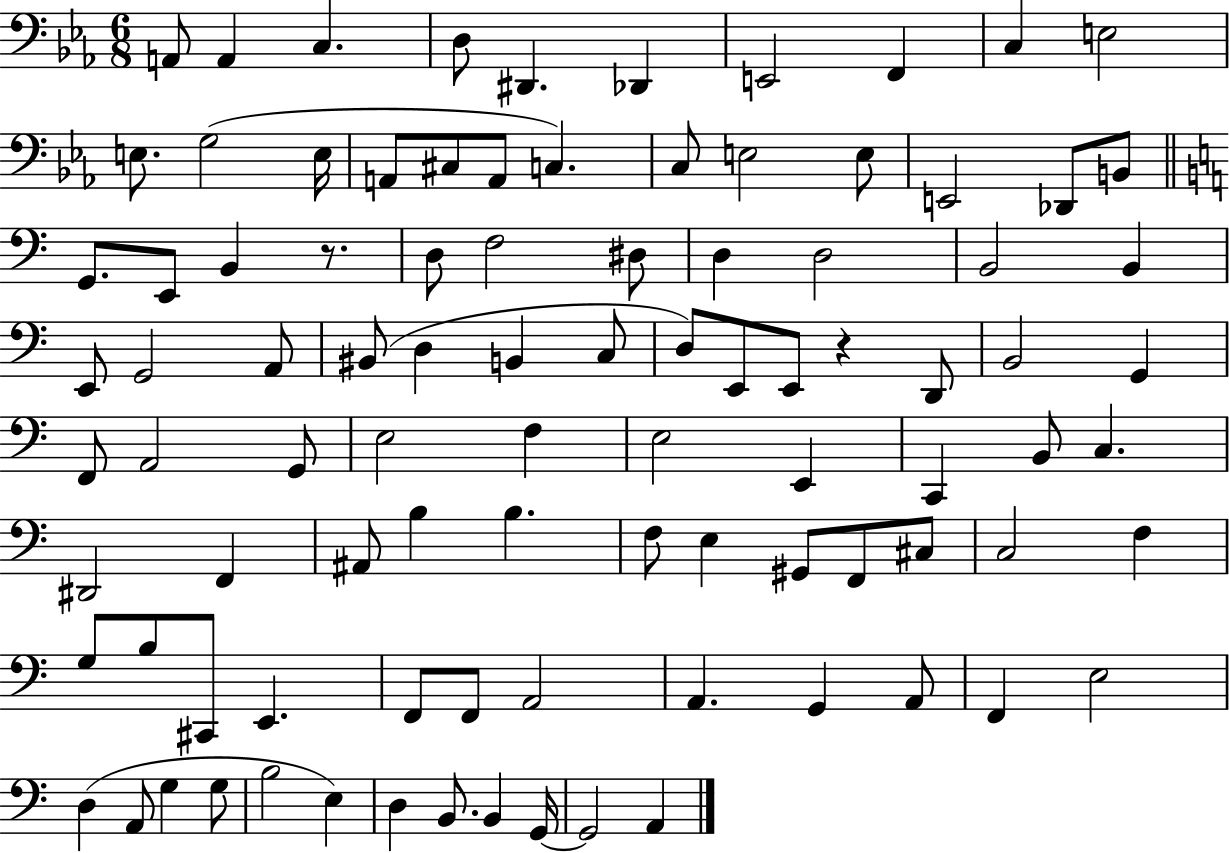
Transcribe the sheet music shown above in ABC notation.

X:1
T:
M:6/8
L:1/8
K:Eb clef=bass
=A,, =A,,2 C,3 | D, ^D,,3 _D,,2 | =E,,4 F,,2 | C,2 =E,4 |
=E,3/2 (G,4 =E,/2 | =A,, ^C, =A,, =C,3) | C, =E,4 =E, | =E,,4 _D,, =B,, ||
K:C clef=bass
G,,3/2 E,, B,,2 z3/2 | D, F,4 ^D, | D,2 D,4 | B,,4 B,,2 |
E,, G,,4 A,, | (^B,, D,2 =B,,2 C, | D,) E,, E,, z2 D,, | B,,4 G,,2 |
F,, A,,4 G,, | E,4 F,2 | E,4 E,,2 | C,,2 B,, C,3 |
^D,,4 F,,2 | ^A,, B,2 B,3 | F, E,2 ^G,, F,, ^C, | C,4 F,2 |
G, B, ^C,, E,,3 | F,, F,, A,,4 | A,,3 G,,2 A,, | F,,2 E,4 |
(D,2 A,, G,2 G, | B,4 E,2) | D,2 B,,3/2 B,,2 G,,/2- | G,,4 A,,2 |]